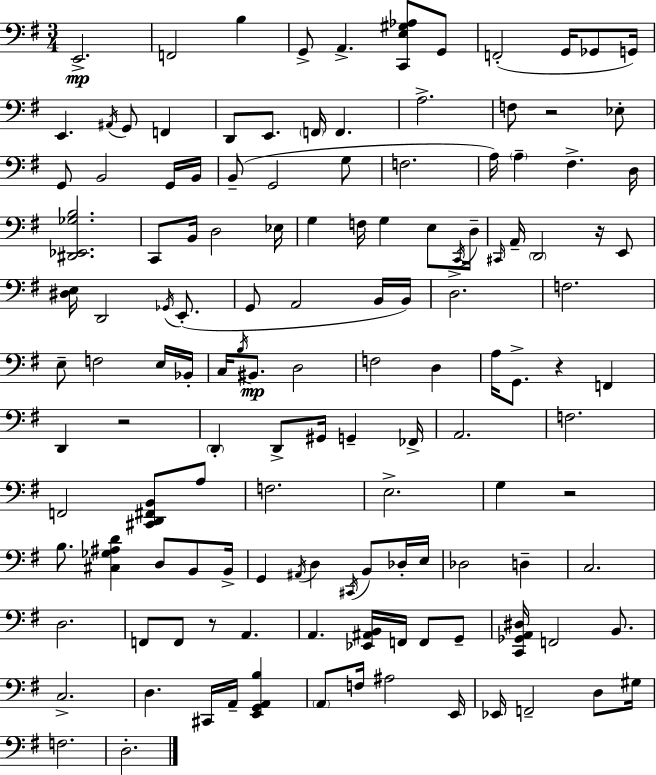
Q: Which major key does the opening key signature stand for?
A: G major